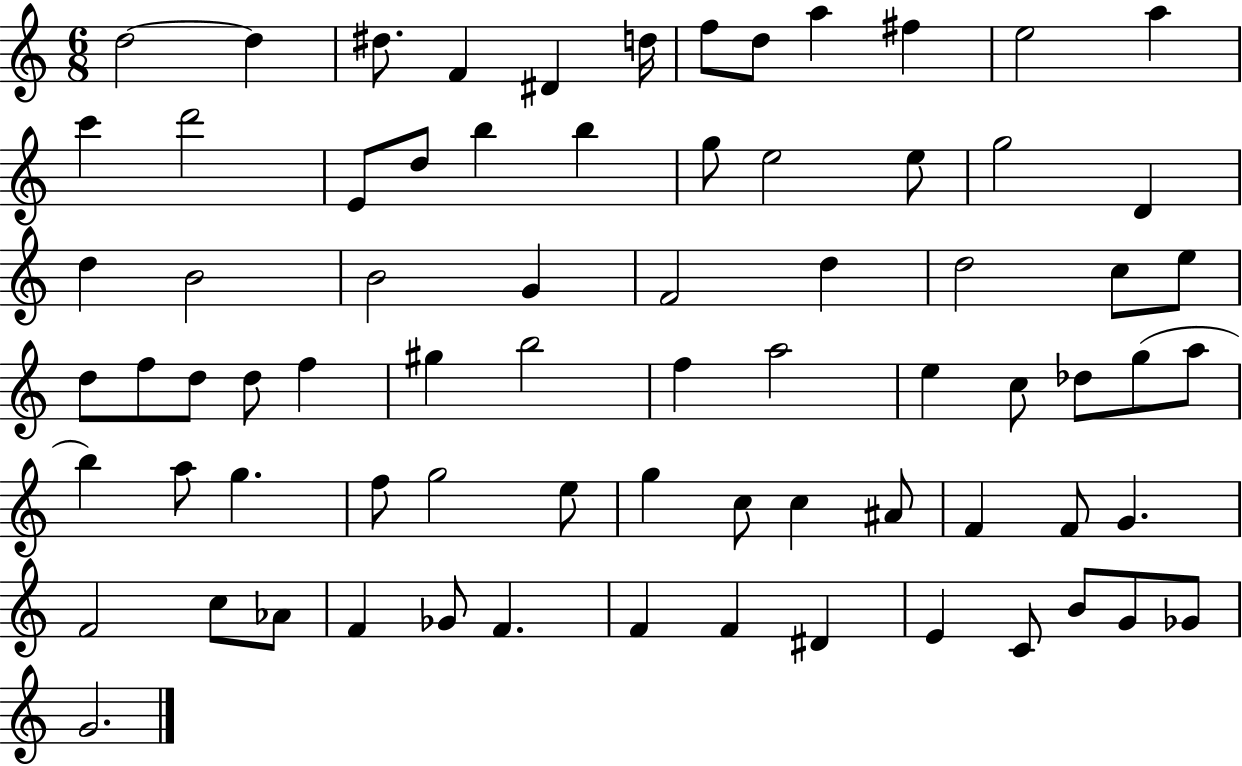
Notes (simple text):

D5/h D5/q D#5/e. F4/q D#4/q D5/s F5/e D5/e A5/q F#5/q E5/h A5/q C6/q D6/h E4/e D5/e B5/q B5/q G5/e E5/h E5/e G5/h D4/q D5/q B4/h B4/h G4/q F4/h D5/q D5/h C5/e E5/e D5/e F5/e D5/e D5/e F5/q G#5/q B5/h F5/q A5/h E5/q C5/e Db5/e G5/e A5/e B5/q A5/e G5/q. F5/e G5/h E5/e G5/q C5/e C5/q A#4/e F4/q F4/e G4/q. F4/h C5/e Ab4/e F4/q Gb4/e F4/q. F4/q F4/q D#4/q E4/q C4/e B4/e G4/e Gb4/e G4/h.